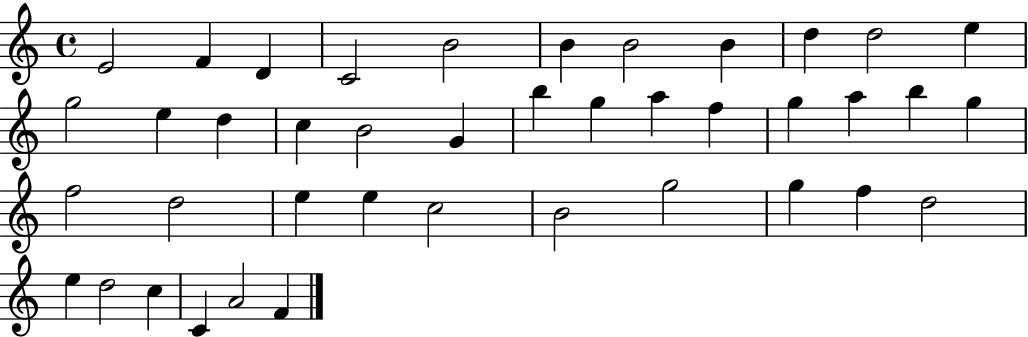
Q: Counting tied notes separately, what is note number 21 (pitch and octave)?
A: F5